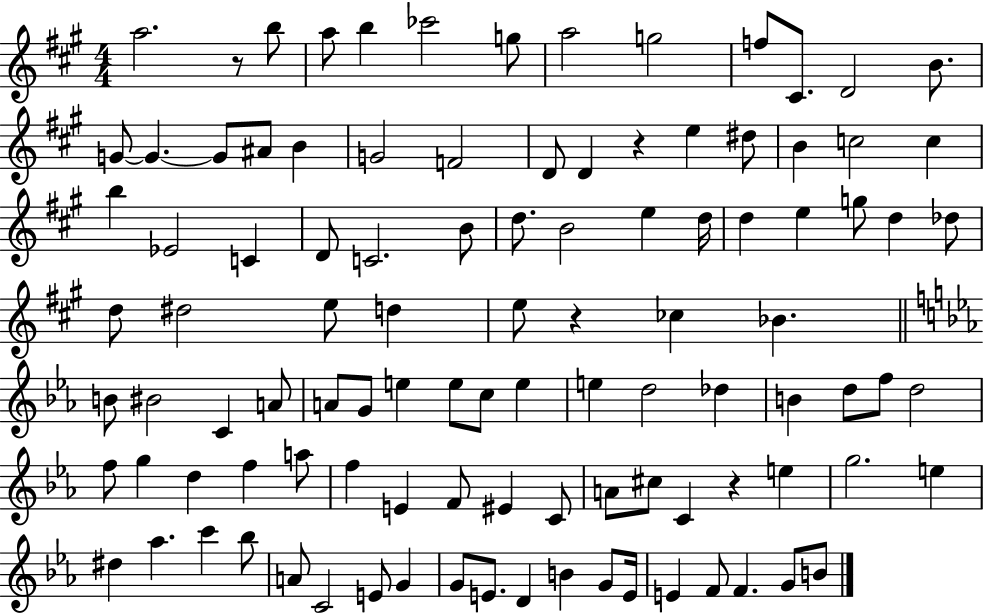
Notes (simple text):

A5/h. R/e B5/e A5/e B5/q Cb6/h G5/e A5/h G5/h F5/e C#4/e. D4/h B4/e. G4/e G4/q. G4/e A#4/e B4/q G4/h F4/h D4/e D4/q R/q E5/q D#5/e B4/q C5/h C5/q B5/q Eb4/h C4/q D4/e C4/h. B4/e D5/e. B4/h E5/q D5/s D5/q E5/q G5/e D5/q Db5/e D5/e D#5/h E5/e D5/q E5/e R/q Cb5/q Bb4/q. B4/e B#4/h C4/q A4/e A4/e G4/e E5/q E5/e C5/e E5/q E5/q D5/h Db5/q B4/q D5/e F5/e D5/h F5/e G5/q D5/q F5/q A5/e F5/q E4/q F4/e E#4/q C4/e A4/e C#5/e C4/q R/q E5/q G5/h. E5/q D#5/q Ab5/q. C6/q Bb5/e A4/e C4/h E4/e G4/q G4/e E4/e. D4/q B4/q G4/e E4/s E4/q F4/e F4/q. G4/e B4/e